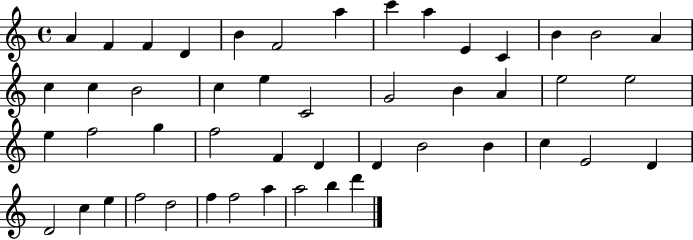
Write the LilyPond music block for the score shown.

{
  \clef treble
  \time 4/4
  \defaultTimeSignature
  \key c \major
  a'4 f'4 f'4 d'4 | b'4 f'2 a''4 | c'''4 a''4 e'4 c'4 | b'4 b'2 a'4 | \break c''4 c''4 b'2 | c''4 e''4 c'2 | g'2 b'4 a'4 | e''2 e''2 | \break e''4 f''2 g''4 | f''2 f'4 d'4 | d'4 b'2 b'4 | c''4 e'2 d'4 | \break d'2 c''4 e''4 | f''2 d''2 | f''4 f''2 a''4 | a''2 b''4 d'''4 | \break \bar "|."
}